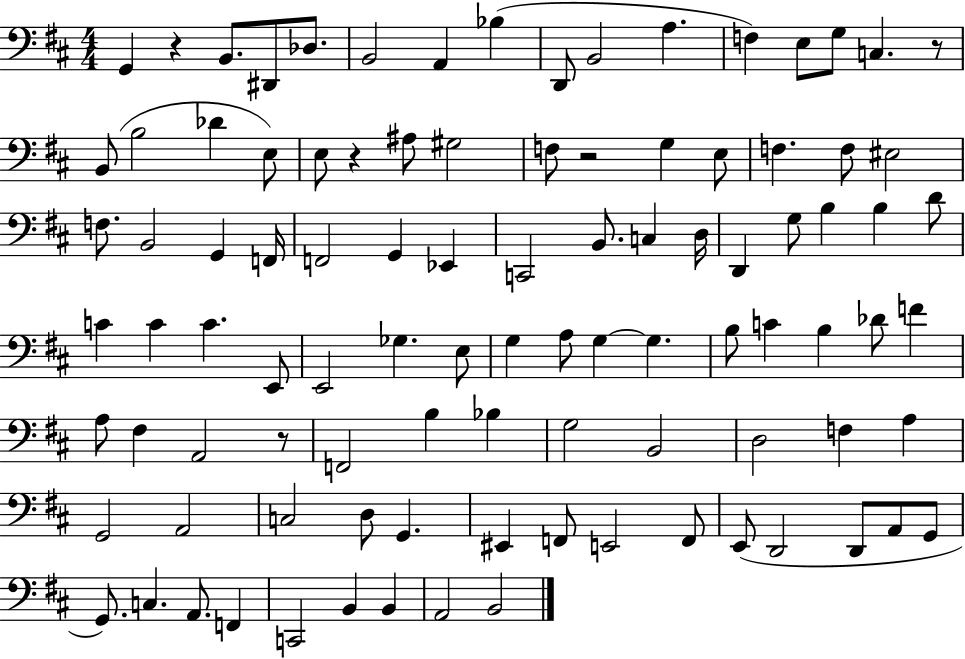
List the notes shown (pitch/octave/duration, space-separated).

G2/q R/q B2/e. D#2/e Db3/e. B2/h A2/q Bb3/q D2/e B2/h A3/q. F3/q E3/e G3/e C3/q. R/e B2/e B3/h Db4/q E3/e E3/e R/q A#3/e G#3/h F3/e R/h G3/q E3/e F3/q. F3/e E#3/h F3/e. B2/h G2/q F2/s F2/h G2/q Eb2/q C2/h B2/e. C3/q D3/s D2/q G3/e B3/q B3/q D4/e C4/q C4/q C4/q. E2/e E2/h Gb3/q. E3/e G3/q A3/e G3/q G3/q. B3/e C4/q B3/q Db4/e F4/q A3/e F#3/q A2/h R/e F2/h B3/q Bb3/q G3/h B2/h D3/h F3/q A3/q G2/h A2/h C3/h D3/e G2/q. E#2/q F2/e E2/h F2/e E2/e D2/h D2/e A2/e G2/e G2/e. C3/q. A2/e. F2/q C2/h B2/q B2/q A2/h B2/h